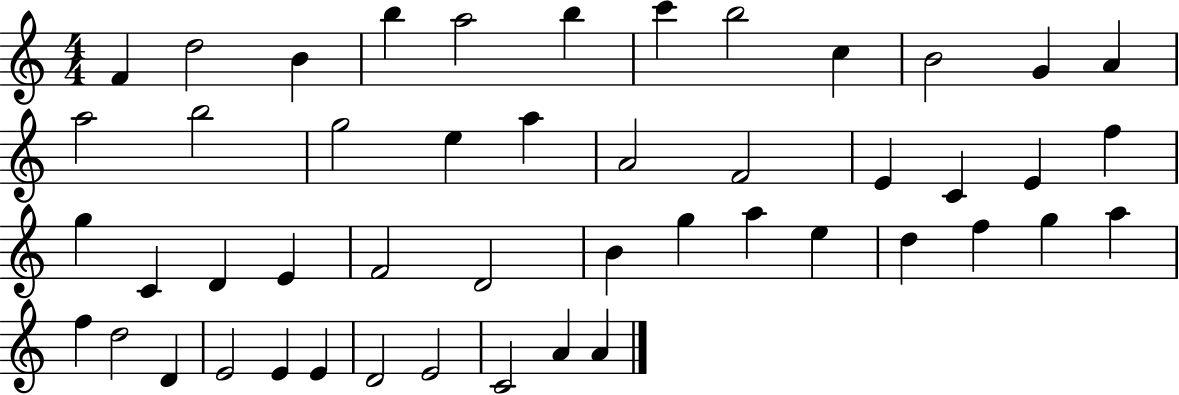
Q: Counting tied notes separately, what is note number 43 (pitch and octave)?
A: E4